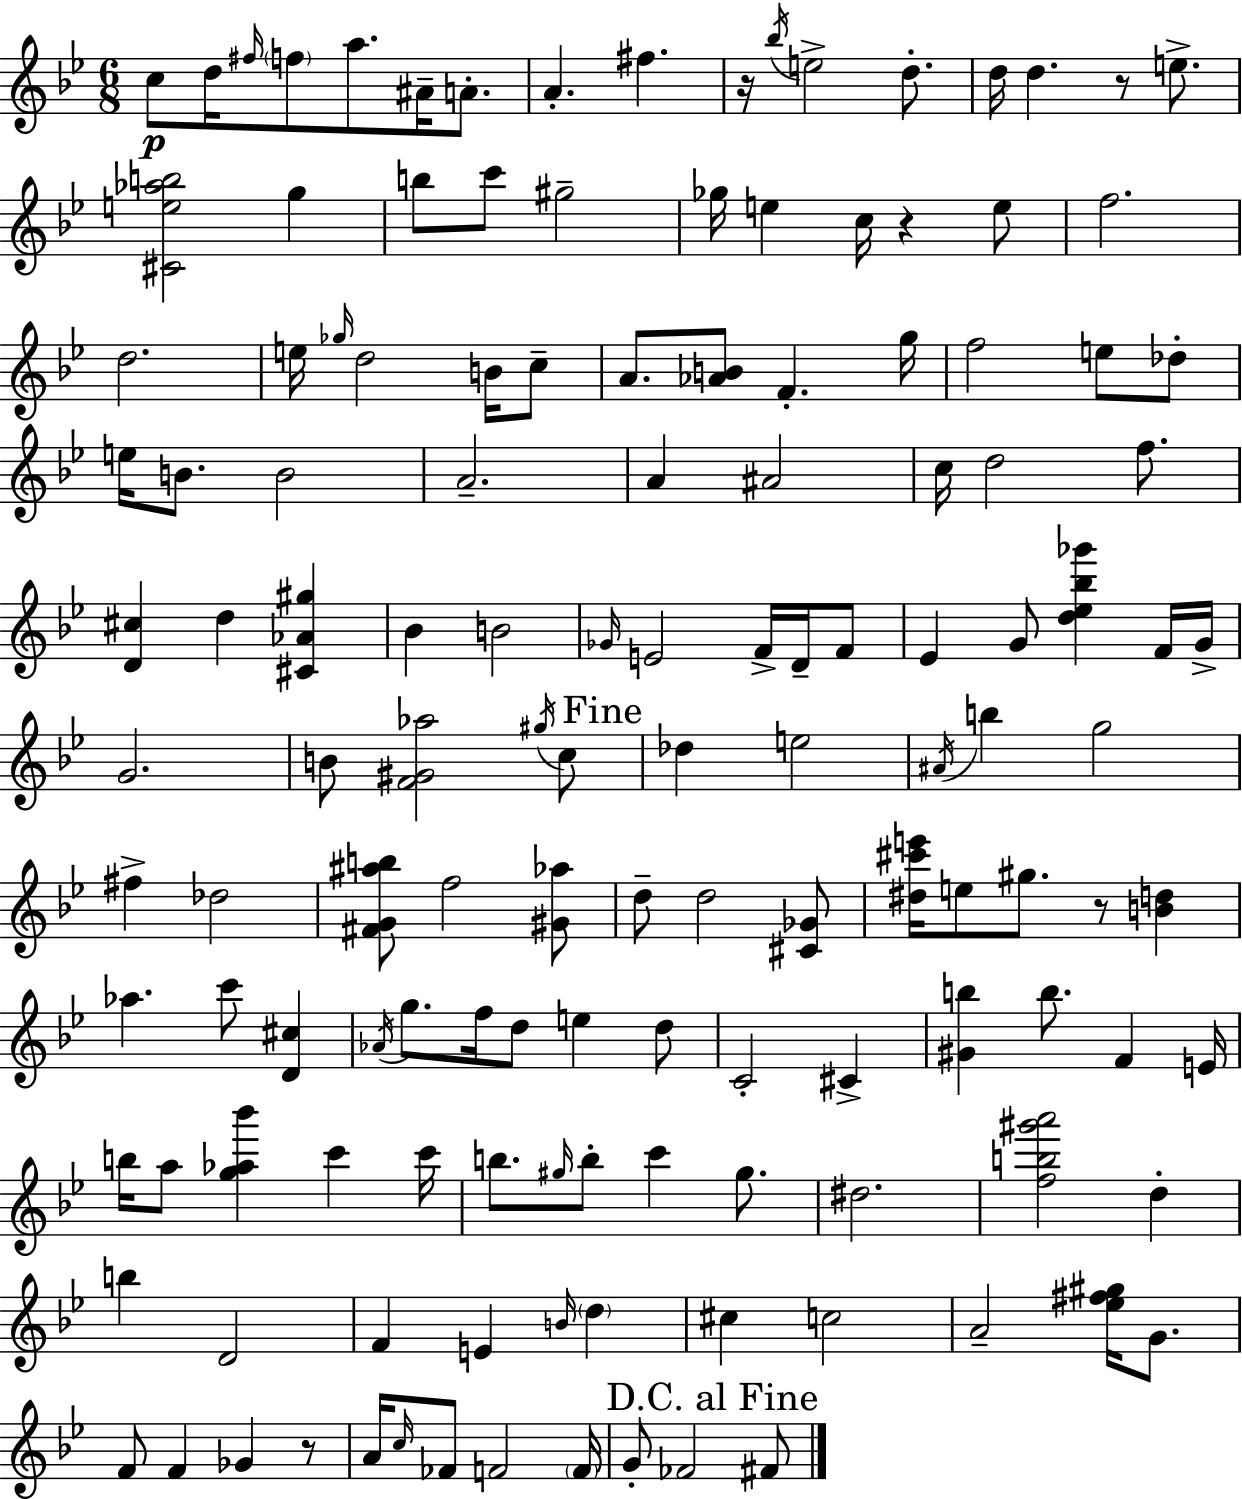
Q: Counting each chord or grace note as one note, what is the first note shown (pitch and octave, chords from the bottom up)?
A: C5